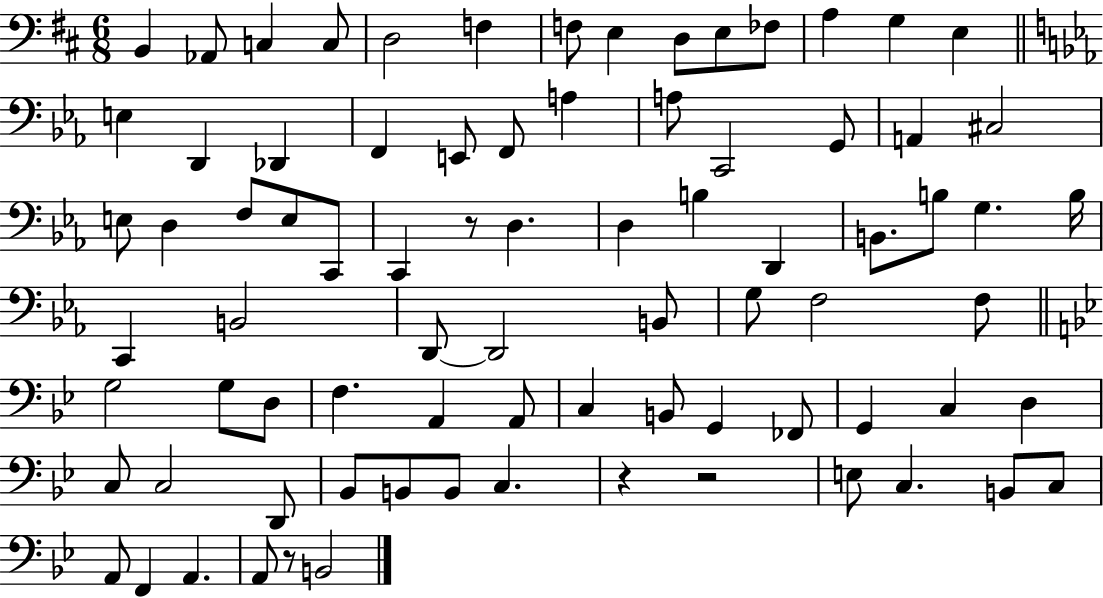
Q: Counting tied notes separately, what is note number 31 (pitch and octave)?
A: C2